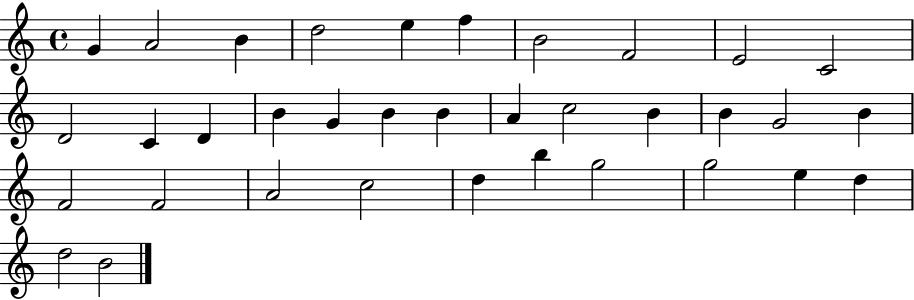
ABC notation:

X:1
T:
M:C
L:1/8
K:C
G2 A4 B2 | d4 e2 f2 | B4 F4 | E4 C4 |
D4 C2 D2 | B2 G2 B2 B2 | A2 c4 B2 | B2 G4 B2 |
F4 F4 | A4 c4 | d2 b2 g4 | g4 e2 d2 |
d4 B4 |]